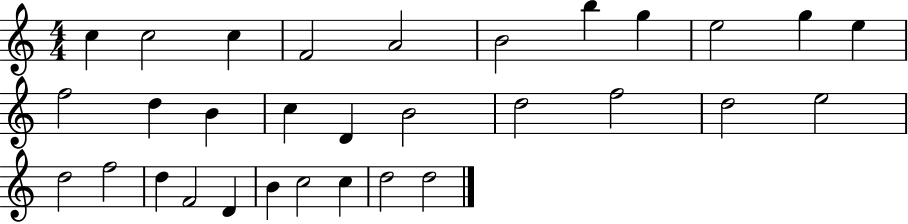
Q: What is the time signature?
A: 4/4